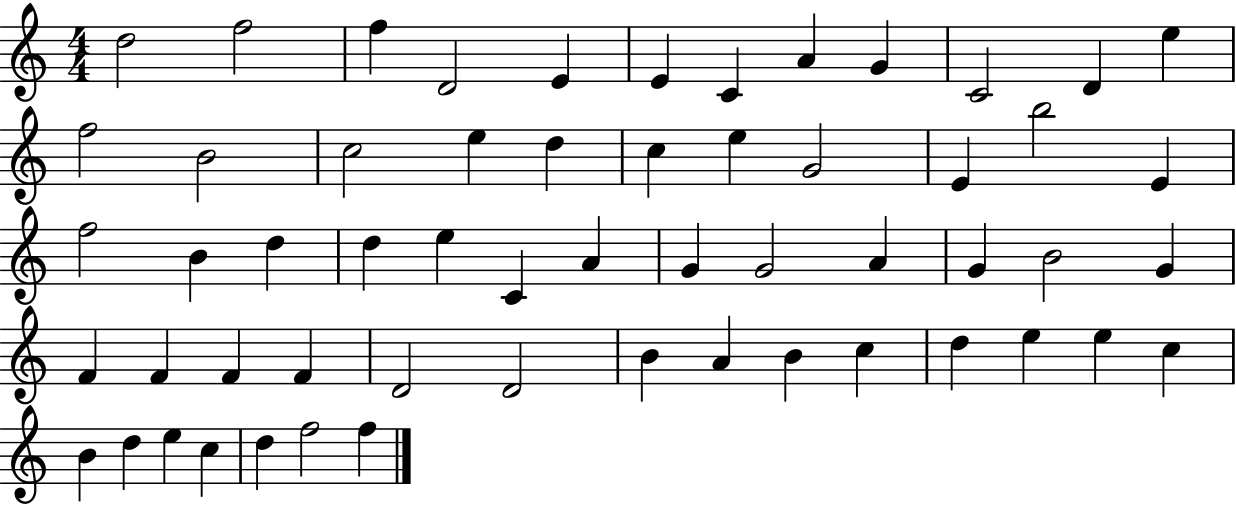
D5/h F5/h F5/q D4/h E4/q E4/q C4/q A4/q G4/q C4/h D4/q E5/q F5/h B4/h C5/h E5/q D5/q C5/q E5/q G4/h E4/q B5/h E4/q F5/h B4/q D5/q D5/q E5/q C4/q A4/q G4/q G4/h A4/q G4/q B4/h G4/q F4/q F4/q F4/q F4/q D4/h D4/h B4/q A4/q B4/q C5/q D5/q E5/q E5/q C5/q B4/q D5/q E5/q C5/q D5/q F5/h F5/q